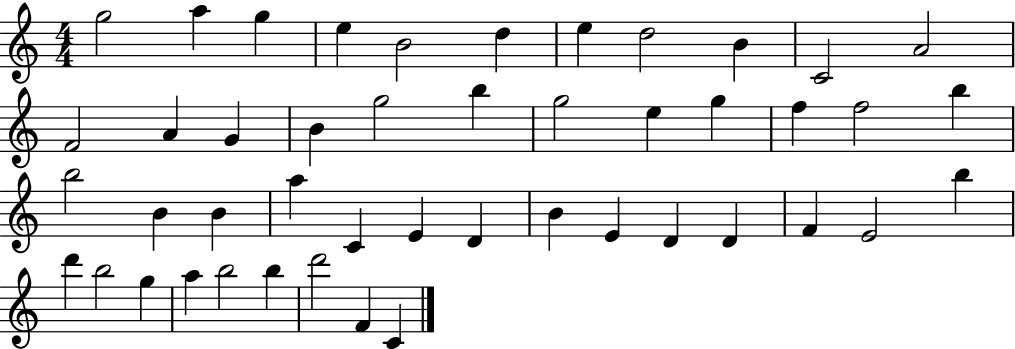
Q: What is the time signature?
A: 4/4